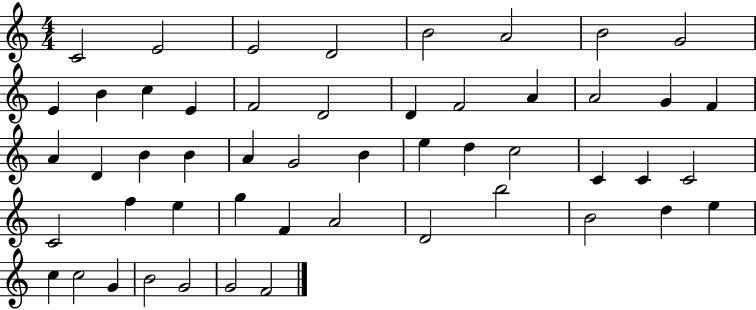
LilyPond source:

{
  \clef treble
  \numericTimeSignature
  \time 4/4
  \key c \major
  c'2 e'2 | e'2 d'2 | b'2 a'2 | b'2 g'2 | \break e'4 b'4 c''4 e'4 | f'2 d'2 | d'4 f'2 a'4 | a'2 g'4 f'4 | \break a'4 d'4 b'4 b'4 | a'4 g'2 b'4 | e''4 d''4 c''2 | c'4 c'4 c'2 | \break c'2 f''4 e''4 | g''4 f'4 a'2 | d'2 b''2 | b'2 d''4 e''4 | \break c''4 c''2 g'4 | b'2 g'2 | g'2 f'2 | \bar "|."
}